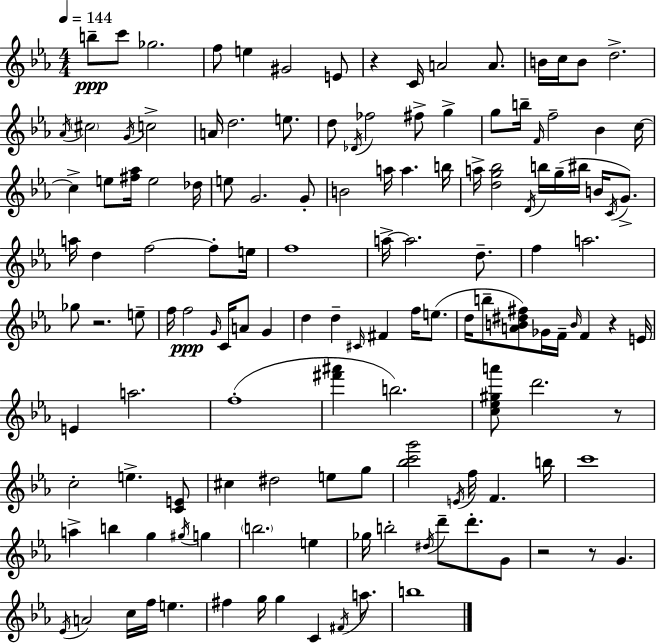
B5/e C6/e Gb5/h. F5/e E5/q G#4/h E4/e R/q C4/s A4/h A4/e. B4/s C5/s B4/e D5/h. {Ab4/s} C#5/h {G4/s} C5/h A4/s D5/h. E5/e. D5/e {Db4/s} Fb5/h F#5/e G5/q G5/e B5/s {F4/s} F5/h Bb4/q C5/s C5/q E5/e [F#5,Ab5]/s E5/h Db5/s E5/e G4/h. G4/e B4/h A5/s A5/q. B5/s A5/s [D5,G5,Bb5]/h {D4/s} B5/s G5/s B#5/s B4/s {C4/s} G4/e. A5/s D5/q F5/h F5/e E5/s F5/w A5/s A5/h. D5/e. F5/q A5/h. Gb5/e R/h. E5/e F5/s F5/h {G4/s} C4/s A4/e G4/q D5/q D5/q {C#4/s} F#4/q F5/s E5/e. D5/s B5/e [A4,B4,D#5,F#5]/e Gb4/s F4/s {B4/s} F4/q R/q E4/s E4/q A5/h. F5/w [F#6,A#6]/q B5/h. [C5,Eb5,G#5,A6]/e D6/h. R/e C5/h E5/q. [C4,E4]/e C#5/q D#5/h E5/e G5/e [Bb5,C6,G6]/h {E4/s} F5/s F4/q. B5/s C6/w A5/q B5/q G5/q {G#5/s} G5/q B5/h. E5/q Gb5/s B5/h {D#5/s} D6/e D6/e. G4/e R/h R/e G4/q. {Eb4/s} A4/h C5/s F5/s E5/q. F#5/q G5/s G5/q C4/q {F#4/s} A5/e. B5/w